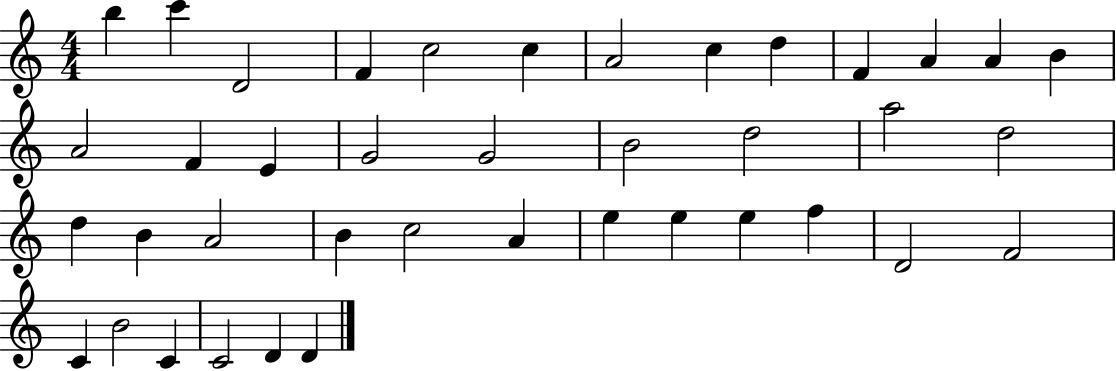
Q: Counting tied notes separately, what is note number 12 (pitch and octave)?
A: A4